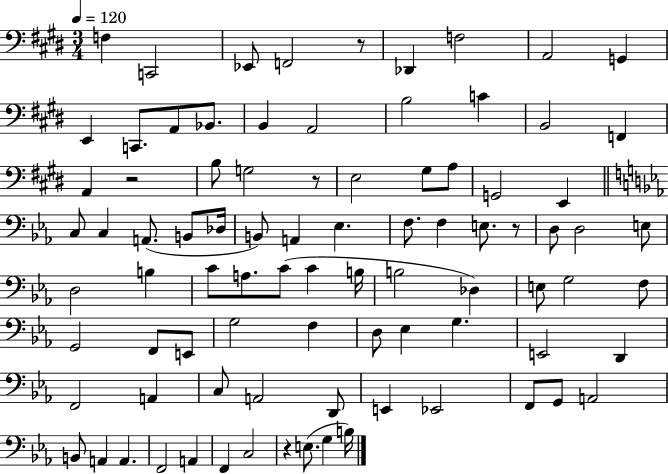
{
  \clef bass
  \numericTimeSignature
  \time 3/4
  \key e \major
  \tempo 4 = 120
  f4 c,2 | ees,8 f,2 r8 | des,4 f2 | a,2 g,4 | \break e,4 c,8. a,8 bes,8. | b,4 a,2 | b2 c'4 | b,2 f,4 | \break a,4 r2 | b8 g2 r8 | e2 gis8 a8 | g,2 e,4 | \break \bar "||" \break \key c \minor c8 c4 a,8.( b,8 des16 | b,8) a,4 ees4. | f8. f4 e8. r8 | d8 d2 e8 | \break d2 b4 | c'8 a8. c'8( c'4 b16 | b2 des4) | e8 g2 f8 | \break g,2 f,8 e,8 | g2 f4 | d8 ees4 g4. | e,2 d,4 | \break f,2 a,4 | c8 a,2 d,8 | e,4 ees,2 | f,8 g,8 a,2 | \break b,8 a,4 a,4. | f,2 a,4 | f,4 c2 | r4 e8.( g4 b16) | \break \bar "|."
}